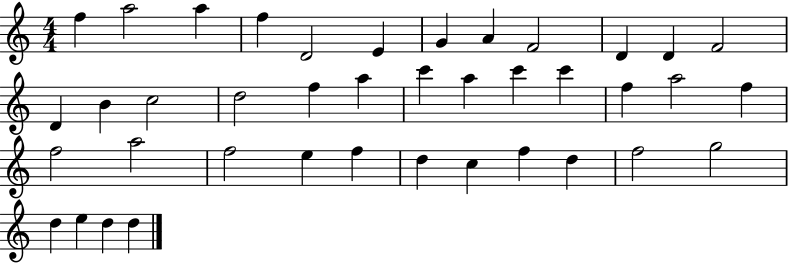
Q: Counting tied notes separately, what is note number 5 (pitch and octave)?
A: D4